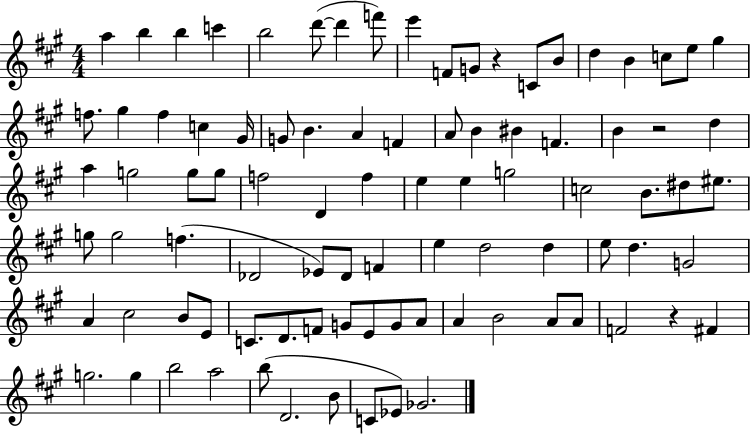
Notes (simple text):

A5/q B5/q B5/q C6/q B5/h D6/e D6/q F6/e E6/q F4/e G4/e R/q C4/e B4/e D5/q B4/q C5/e E5/e G#5/q F5/e. G#5/q F5/q C5/q G#4/s G4/e B4/q. A4/q F4/q A4/e B4/q B#4/q F4/q. B4/q R/h D5/q A5/q G5/h G5/e G5/e F5/h D4/q F5/q E5/q E5/q G5/h C5/h B4/e. D#5/e E#5/e. G5/e G5/h F5/q. Db4/h Eb4/e Db4/e F4/q E5/q D5/h D5/q E5/e D5/q. G4/h A4/q C#5/h B4/e E4/e C4/e. D4/e. F4/e G4/e E4/e G4/e A4/e A4/q B4/h A4/e A4/e F4/h R/q F#4/q G5/h. G5/q B5/h A5/h B5/e D4/h. B4/e C4/e Eb4/e Gb4/h.